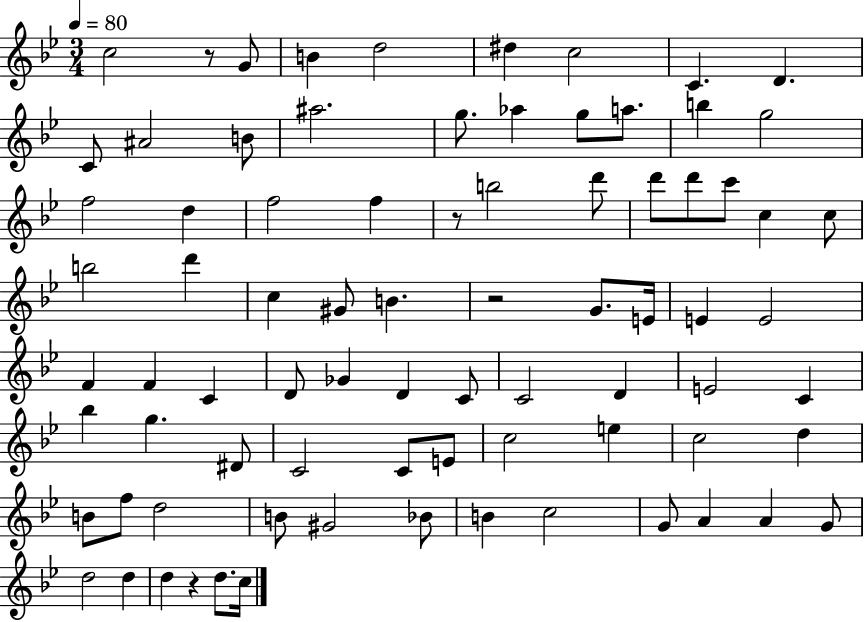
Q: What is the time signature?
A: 3/4